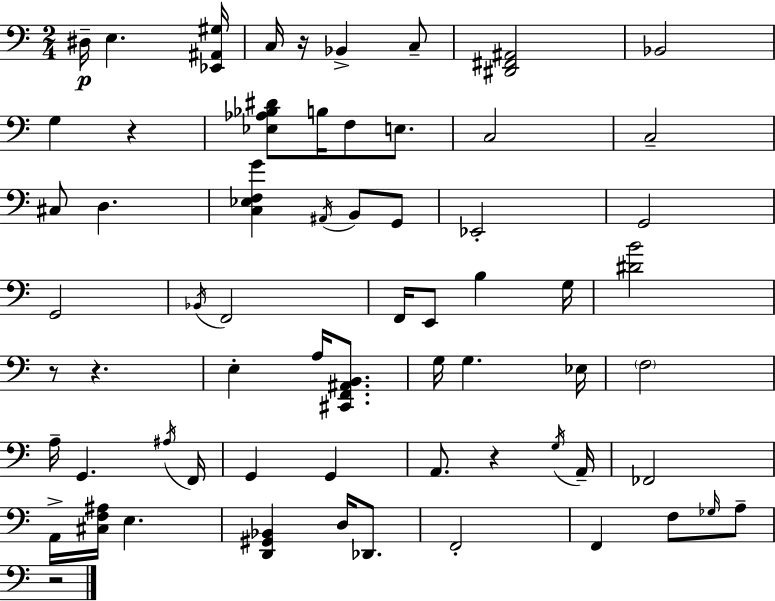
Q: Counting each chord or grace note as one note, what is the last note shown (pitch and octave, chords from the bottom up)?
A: A3